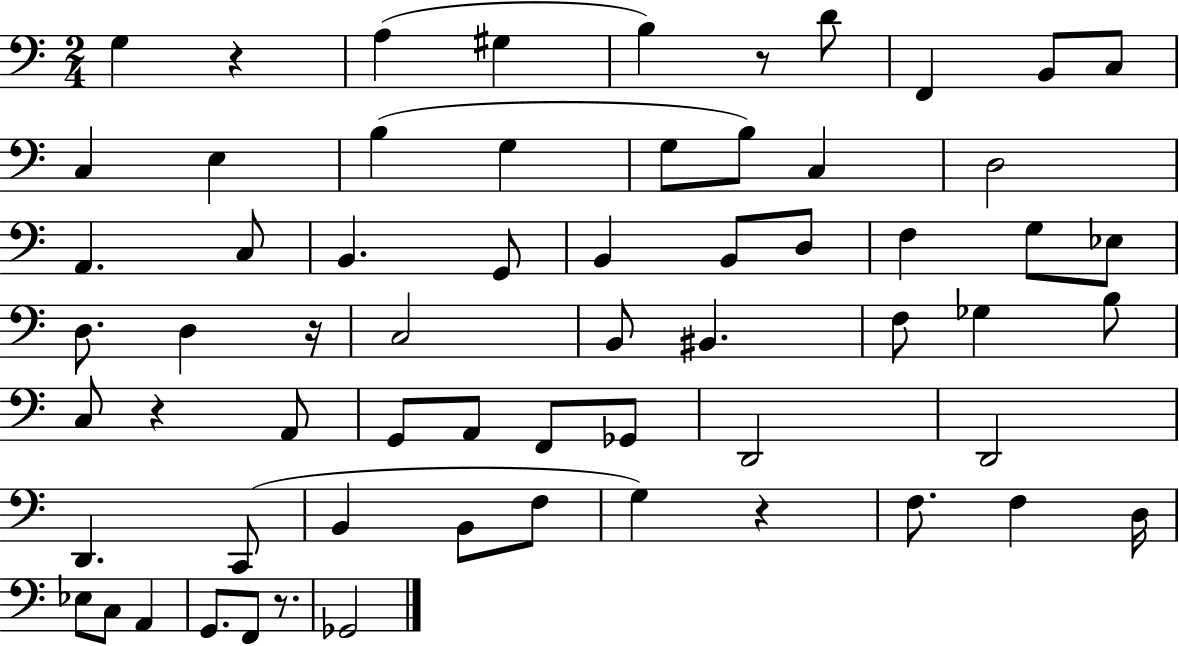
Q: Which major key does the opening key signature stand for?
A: C major